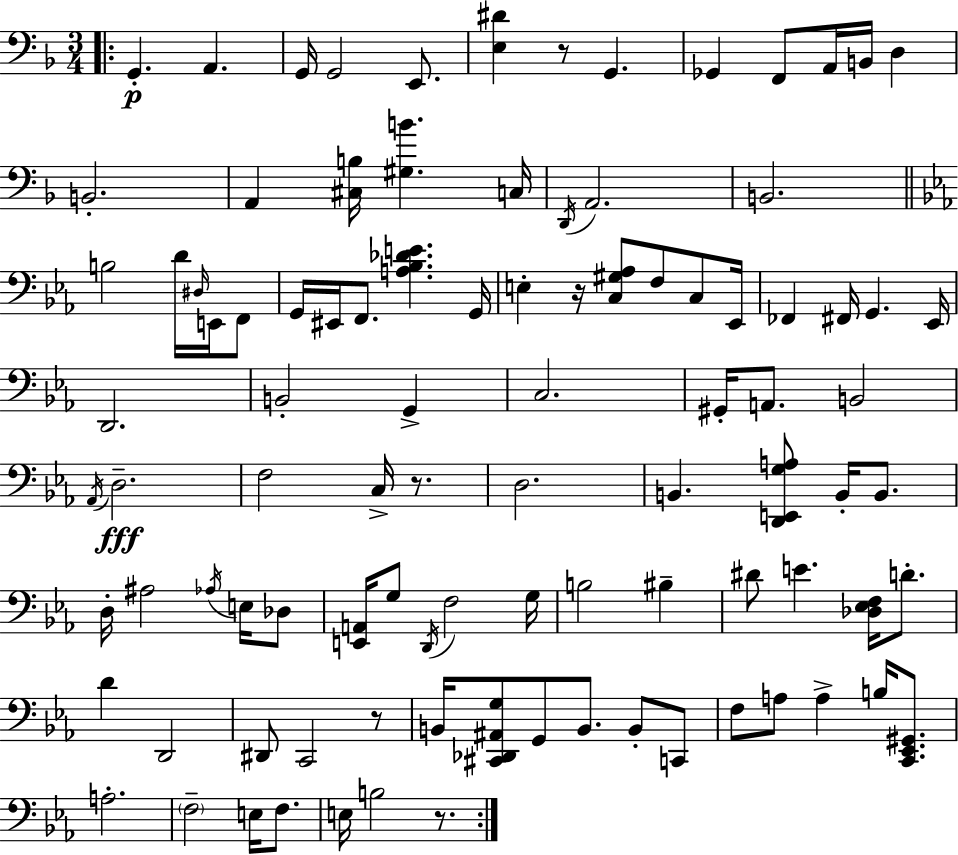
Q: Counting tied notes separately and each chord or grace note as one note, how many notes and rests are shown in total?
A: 97